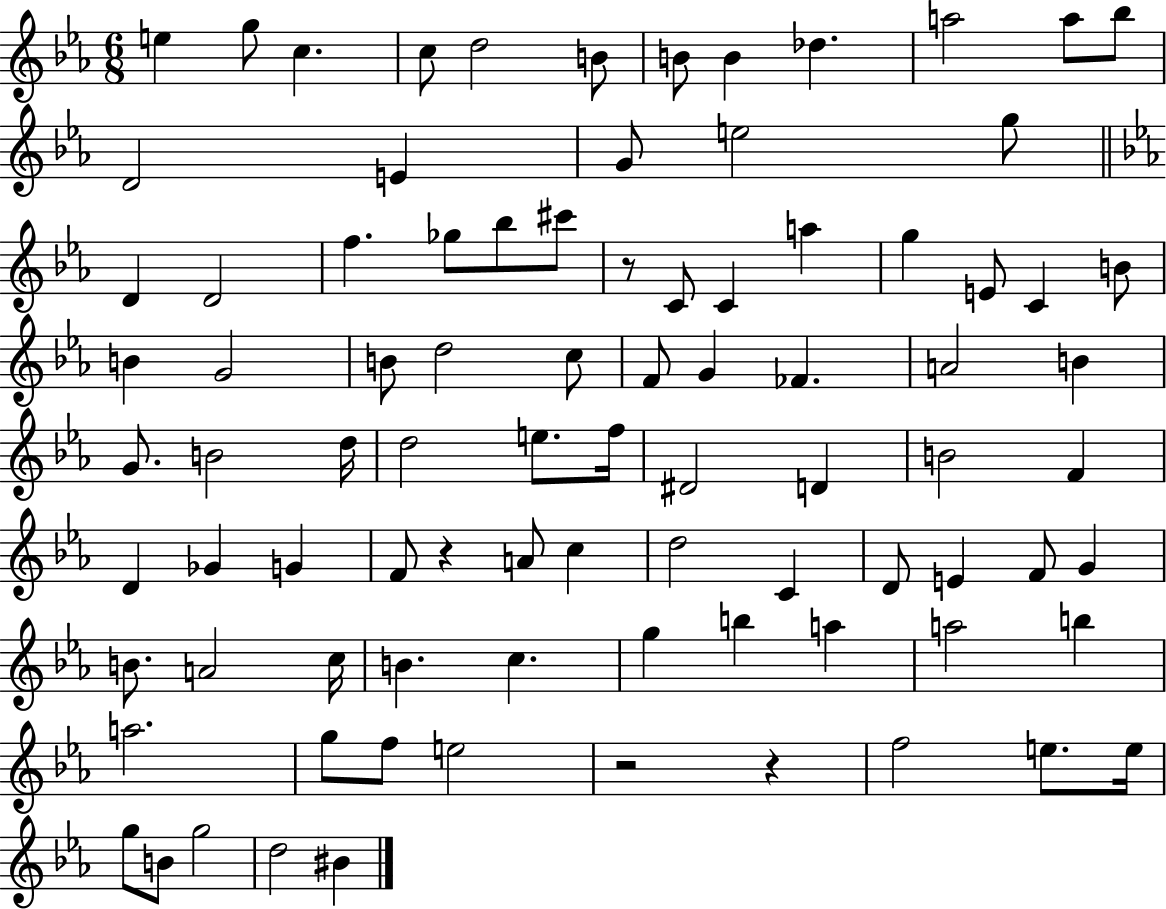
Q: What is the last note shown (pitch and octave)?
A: B#4